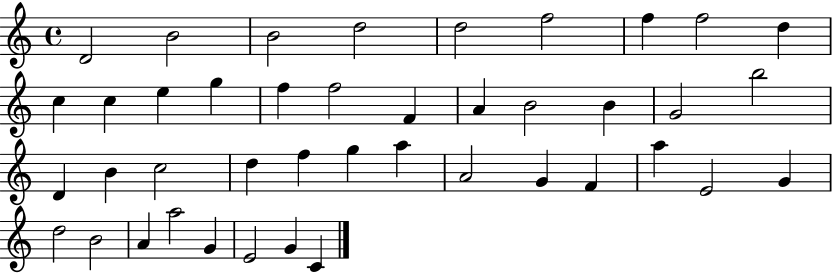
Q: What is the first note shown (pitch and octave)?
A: D4